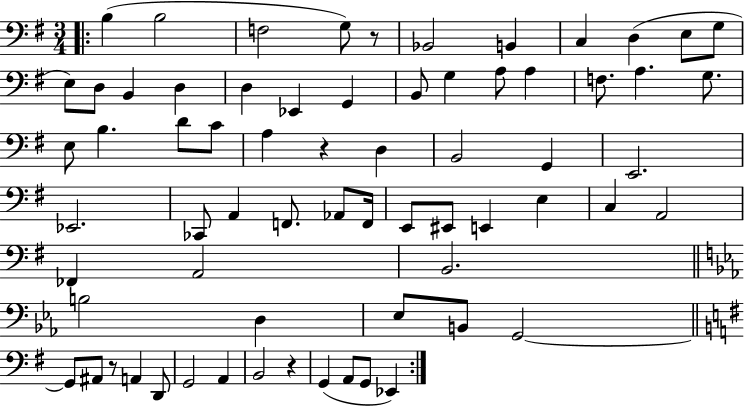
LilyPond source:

{
  \clef bass
  \numericTimeSignature
  \time 3/4
  \key g \major
  \repeat volta 2 { \bar ".|:" b4( b2 | f2 g8) r8 | bes,2 b,4 | c4 d4( e8 g8 | \break e8) d8 b,4 d4 | d4 ees,4 g,4 | b,8 g4 a8 a4 | f8. a4. g8. | \break e8 b4. d'8 c'8 | a4 r4 d4 | b,2 g,4 | e,2. | \break ees,2. | ces,8 a,4 f,8. aes,8 f,16 | e,8 eis,8 e,4 e4 | c4 a,2 | \break fes,4 a,2 | b,2. | \bar "||" \break \key ees \major b2 d4 | ees8 b,8 g,2~ | \bar "||" \break \key e \minor g,8 ais,8 r8 a,4 d,8 | g,2 a,4 | b,2 r4 | g,4( a,8 g,8 ees,4) | \break }
}